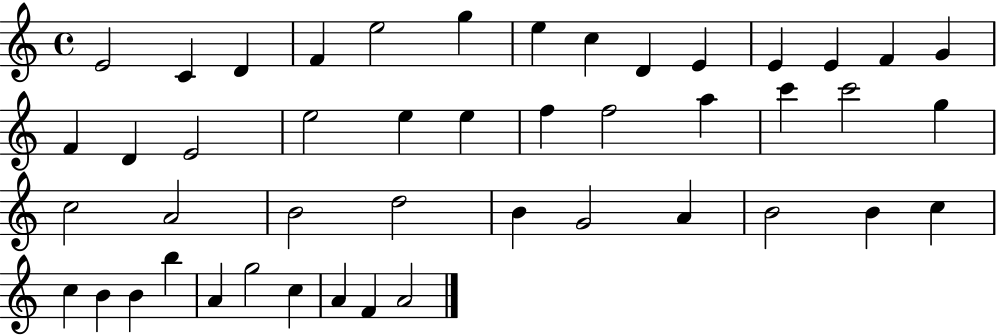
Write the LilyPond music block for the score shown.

{
  \clef treble
  \time 4/4
  \defaultTimeSignature
  \key c \major
  e'2 c'4 d'4 | f'4 e''2 g''4 | e''4 c''4 d'4 e'4 | e'4 e'4 f'4 g'4 | \break f'4 d'4 e'2 | e''2 e''4 e''4 | f''4 f''2 a''4 | c'''4 c'''2 g''4 | \break c''2 a'2 | b'2 d''2 | b'4 g'2 a'4 | b'2 b'4 c''4 | \break c''4 b'4 b'4 b''4 | a'4 g''2 c''4 | a'4 f'4 a'2 | \bar "|."
}